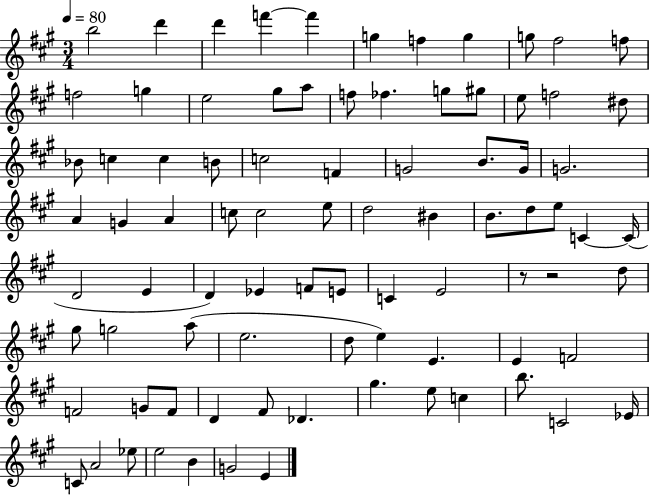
B5/h D6/q D6/q F6/q F6/q G5/q F5/q G5/q G5/e F#5/h F5/e F5/h G5/q E5/h G#5/e A5/e F5/e Fb5/q. G5/e G#5/e E5/e F5/h D#5/e Bb4/e C5/q C5/q B4/e C5/h F4/q G4/h B4/e. G4/s G4/h. A4/q G4/q A4/q C5/e C5/h E5/e D5/h B#4/q B4/e. D5/e E5/e C4/q C4/s D4/h E4/q D4/q Eb4/q F4/e E4/e C4/q E4/h R/e R/h D5/e G#5/e G5/h A5/e E5/h. D5/e E5/q E4/q. E4/q F4/h F4/h G4/e F4/e D4/q F#4/e Db4/q. G#5/q. E5/e C5/q B5/e. C4/h Eb4/s C4/e A4/h Eb5/e E5/h B4/q G4/h E4/q